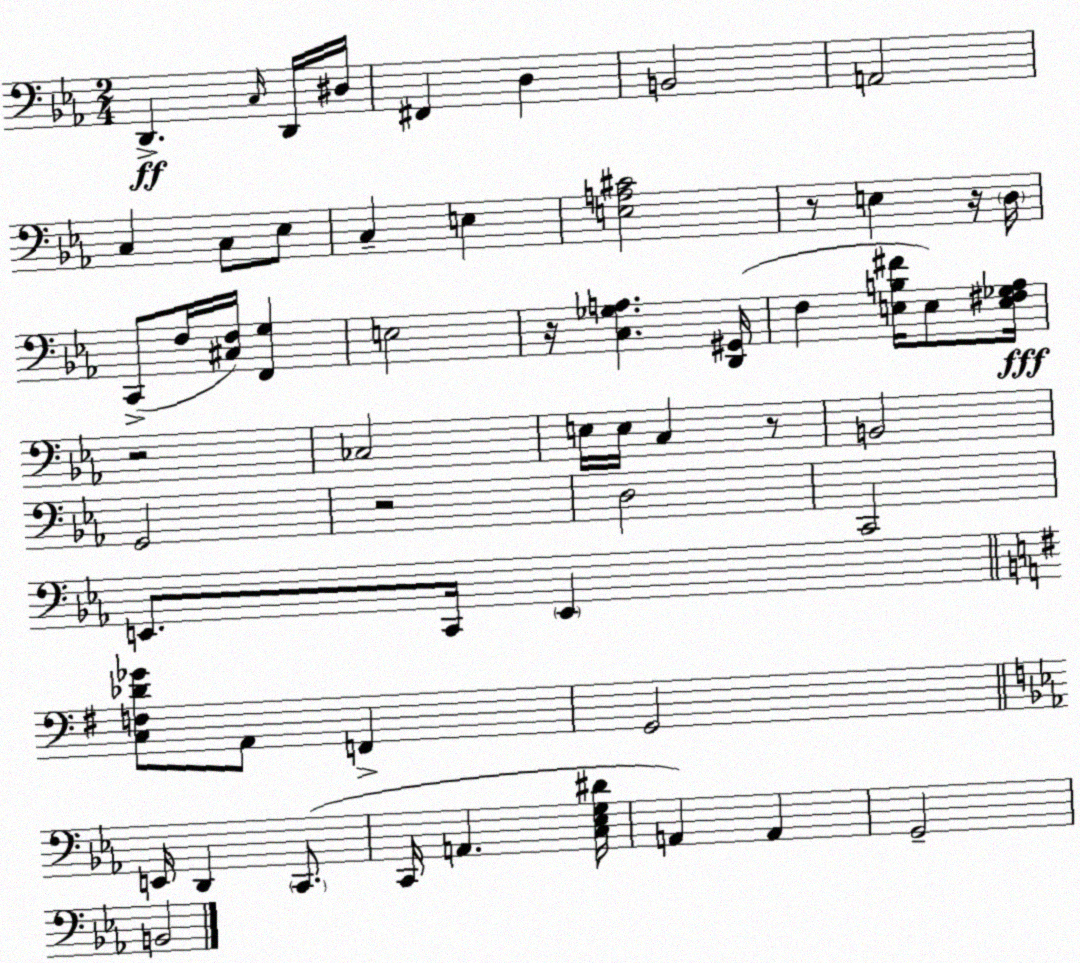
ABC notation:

X:1
T:
M:2/4
L:1/8
K:Eb clef=bass
!ff!!accent!D,,3 {C,/2} D,,/2 ^D,/2 | ^F,,2 D,2 | =B,,4 | =A,,4 |
C,2 C, E, | !tenuto!C,2 =E,2 | [=E,=A,^C]4 | z =E,2 z/2 D,/2 |
(!accent!C,, F,/2 [^C,F,]/2) [F,,G,]2 | =E,4 | z/2 [C,_G,=A,]3 ([D,,^G,,]/2 | F,2 [=E,=B,^F]/2 =E,) !fff![=E,^F,_G,A,]/2 |
z4 | _C,4 | =E,/2 =E,/2 C,2 z | =B,,4 |
G,,4 | z4 | D,4 | C,,4 |
=E,,3/2 C,,/2 =E,,2 ||
K:Em clef=bass
[C,=F,_D_G] A,, !accent!=F,,2 | G,,4 ||
K:Cm clef=bass
=E,,/2 D,,2 (C,,3/2 | C,,/2 =A,,3 [C,E,G,^D]/2 | =A,,2) =A,,2 | !tenuto!G,,4 |
=B,,4 |]